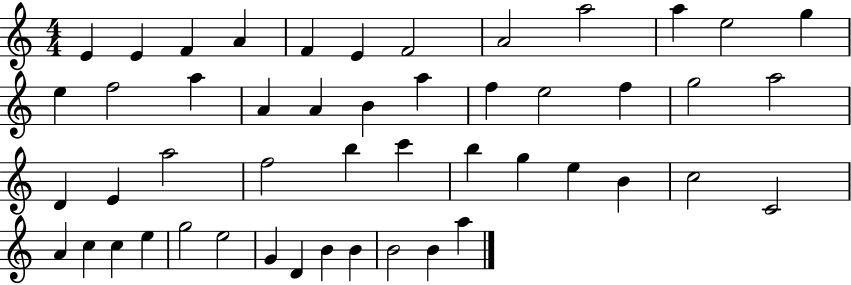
E4/q E4/q F4/q A4/q F4/q E4/q F4/h A4/h A5/h A5/q E5/h G5/q E5/q F5/h A5/q A4/q A4/q B4/q A5/q F5/q E5/h F5/q G5/h A5/h D4/q E4/q A5/h F5/h B5/q C6/q B5/q G5/q E5/q B4/q C5/h C4/h A4/q C5/q C5/q E5/q G5/h E5/h G4/q D4/q B4/q B4/q B4/h B4/q A5/q